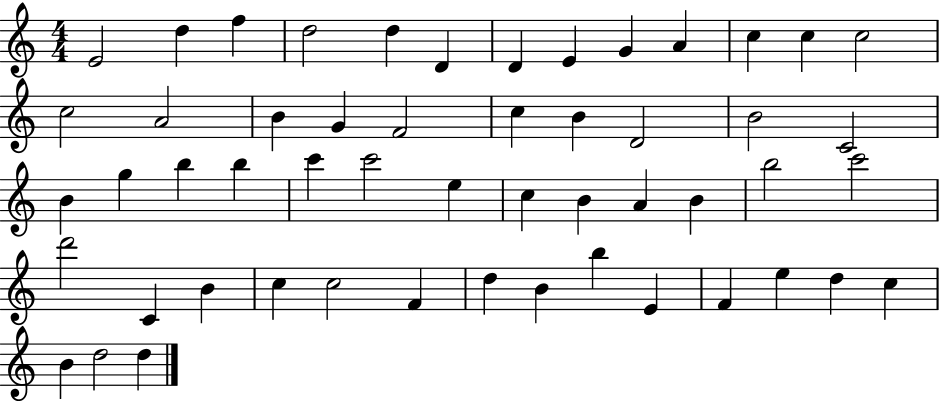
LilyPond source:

{
  \clef treble
  \numericTimeSignature
  \time 4/4
  \key c \major
  e'2 d''4 f''4 | d''2 d''4 d'4 | d'4 e'4 g'4 a'4 | c''4 c''4 c''2 | \break c''2 a'2 | b'4 g'4 f'2 | c''4 b'4 d'2 | b'2 c'2 | \break b'4 g''4 b''4 b''4 | c'''4 c'''2 e''4 | c''4 b'4 a'4 b'4 | b''2 c'''2 | \break d'''2 c'4 b'4 | c''4 c''2 f'4 | d''4 b'4 b''4 e'4 | f'4 e''4 d''4 c''4 | \break b'4 d''2 d''4 | \bar "|."
}